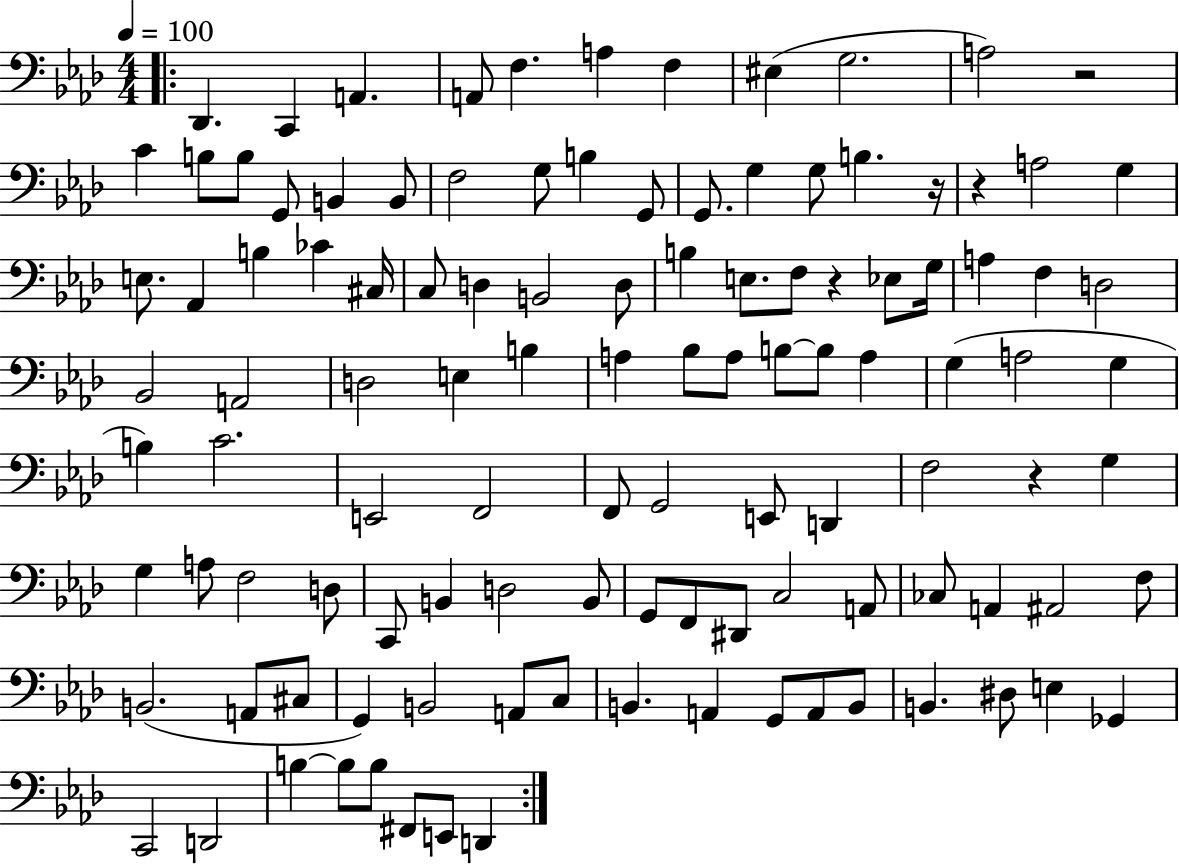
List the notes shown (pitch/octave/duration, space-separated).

Db2/q. C2/q A2/q. A2/e F3/q. A3/q F3/q E#3/q G3/h. A3/h R/h C4/q B3/e B3/e G2/e B2/q B2/e F3/h G3/e B3/q G2/e G2/e. G3/q G3/e B3/q. R/s R/q A3/h G3/q E3/e. Ab2/q B3/q Cb4/q C#3/s C3/e D3/q B2/h D3/e B3/q E3/e. F3/e R/q Eb3/e G3/s A3/q F3/q D3/h Bb2/h A2/h D3/h E3/q B3/q A3/q Bb3/e A3/e B3/e B3/e A3/q G3/q A3/h G3/q B3/q C4/h. E2/h F2/h F2/e G2/h E2/e D2/q F3/h R/q G3/q G3/q A3/e F3/h D3/e C2/e B2/q D3/h B2/e G2/e F2/e D#2/e C3/h A2/e Cb3/e A2/q A#2/h F3/e B2/h. A2/e C#3/e G2/q B2/h A2/e C3/e B2/q. A2/q G2/e A2/e B2/e B2/q. D#3/e E3/q Gb2/q C2/h D2/h B3/q B3/e B3/e F#2/e E2/e D2/q